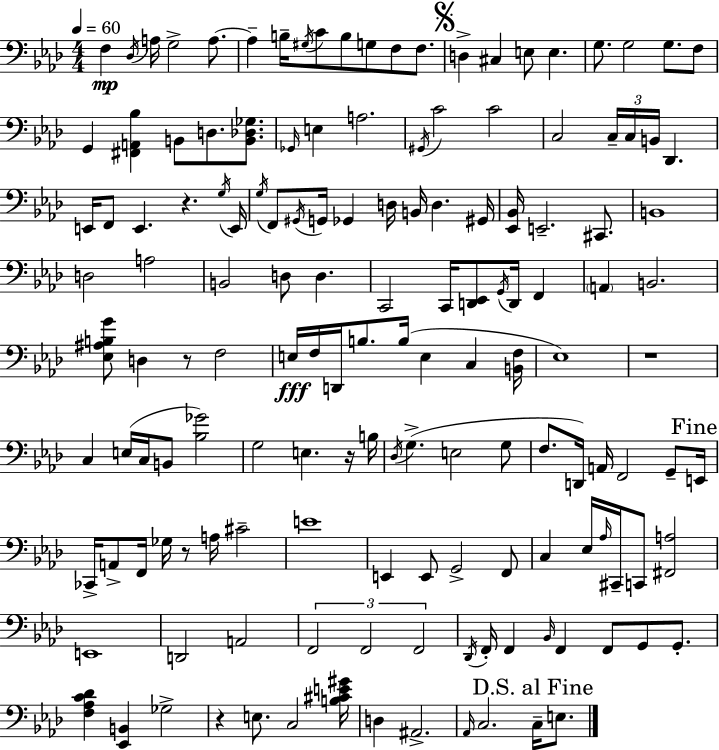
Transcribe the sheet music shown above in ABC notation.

X:1
T:
M:4/4
L:1/8
Q:1/4=60
K:Fm clef=bass
!mp!F,2 {/D,/2} =A,/2 !accent!G,4 =A,3/2- | !tenuto!=A,2 !tenuto!=B,/2 {/^G,/2} C =B, =G, F, F,3/2 !segno!| !accent!=D,2 ^C,2 =E, =E,3 | G,3/2 G,4 G,3/2 F, |
G,,2 [^F,,=A,,B,]2 =B,, =D,3/2 [=B,,_D,_G,]3/2 | {_G,,/2} =E,2 =A,6 | {/^G,,/2} C4 C4 | C,4 (3!tenuto!C,/2 C,/2 =B,,/2 D,,3 |
=E,,/2 F,, =E,,3 z3 {/G,/2} =E,,/2 | {/G,/2} F,, {/^G,,/2} =G,,/2 _G,,2 =D,/2 =B,,/2 =D,3 ^G,,/2 | [E,,B,,]/2 !tenuto!=E,,6 ^C,,3/2 | =B,,8 |
=D,4 =A,4 | =B,,4 =D, =D,3 | C,,4 C,,/2 [=D,,E,,] {/G,,/2} =D,,/2 F,,2 | =A,,2 =B,,6 |
[E,^A,=B,G] =D,2 z F,4 | !fff!=E,/2 F,/2 =D,,/2 =B,3/2 (=B,/2 =E,2 C,2 [=B,,F,]/2 | E,8) | z8 |
C,2 (=E,/2 C,/2 =B,, [_B,_G]4) | G,4 =E,3 z/2 =B,/2 | {/D,/2} (!accent!G,3 =E,4 G, | F,3/2 =D,,/2) =A,,/2 F,,4 !tenuto!G,, =E,,/2 "^Fine"|
!accent!_C,,/2 !accent!=A,, F,,/2 _G,/2 z =A,/2 !tenuto!^C4 | =E8 | =E,,2 =E,, !accent!G,,4 F,, | C,2 E,/2 {A,/2} !tenuto!^C,,/2 =C,, [^F,,=A,]4 |
=E,,8 | =D,,4 =A,,4 | (3F,,4 F,,4 F,,4 | {/D,,/2} .F,,/2 F,,2 {B,,/2} F,,2 F,, G,, .G,,3/2 |
[F,A,CD]2 [E,,=B,,]2 !accent!_G,4 | z2 =E,3/2 C,4 [=B,^C=E^G]/2 | =D,2 !accent!^A,,6 | {A,,/2} C,6 !tenuto!C,/2 =E,3/2 "^D.S. al Fine"|]